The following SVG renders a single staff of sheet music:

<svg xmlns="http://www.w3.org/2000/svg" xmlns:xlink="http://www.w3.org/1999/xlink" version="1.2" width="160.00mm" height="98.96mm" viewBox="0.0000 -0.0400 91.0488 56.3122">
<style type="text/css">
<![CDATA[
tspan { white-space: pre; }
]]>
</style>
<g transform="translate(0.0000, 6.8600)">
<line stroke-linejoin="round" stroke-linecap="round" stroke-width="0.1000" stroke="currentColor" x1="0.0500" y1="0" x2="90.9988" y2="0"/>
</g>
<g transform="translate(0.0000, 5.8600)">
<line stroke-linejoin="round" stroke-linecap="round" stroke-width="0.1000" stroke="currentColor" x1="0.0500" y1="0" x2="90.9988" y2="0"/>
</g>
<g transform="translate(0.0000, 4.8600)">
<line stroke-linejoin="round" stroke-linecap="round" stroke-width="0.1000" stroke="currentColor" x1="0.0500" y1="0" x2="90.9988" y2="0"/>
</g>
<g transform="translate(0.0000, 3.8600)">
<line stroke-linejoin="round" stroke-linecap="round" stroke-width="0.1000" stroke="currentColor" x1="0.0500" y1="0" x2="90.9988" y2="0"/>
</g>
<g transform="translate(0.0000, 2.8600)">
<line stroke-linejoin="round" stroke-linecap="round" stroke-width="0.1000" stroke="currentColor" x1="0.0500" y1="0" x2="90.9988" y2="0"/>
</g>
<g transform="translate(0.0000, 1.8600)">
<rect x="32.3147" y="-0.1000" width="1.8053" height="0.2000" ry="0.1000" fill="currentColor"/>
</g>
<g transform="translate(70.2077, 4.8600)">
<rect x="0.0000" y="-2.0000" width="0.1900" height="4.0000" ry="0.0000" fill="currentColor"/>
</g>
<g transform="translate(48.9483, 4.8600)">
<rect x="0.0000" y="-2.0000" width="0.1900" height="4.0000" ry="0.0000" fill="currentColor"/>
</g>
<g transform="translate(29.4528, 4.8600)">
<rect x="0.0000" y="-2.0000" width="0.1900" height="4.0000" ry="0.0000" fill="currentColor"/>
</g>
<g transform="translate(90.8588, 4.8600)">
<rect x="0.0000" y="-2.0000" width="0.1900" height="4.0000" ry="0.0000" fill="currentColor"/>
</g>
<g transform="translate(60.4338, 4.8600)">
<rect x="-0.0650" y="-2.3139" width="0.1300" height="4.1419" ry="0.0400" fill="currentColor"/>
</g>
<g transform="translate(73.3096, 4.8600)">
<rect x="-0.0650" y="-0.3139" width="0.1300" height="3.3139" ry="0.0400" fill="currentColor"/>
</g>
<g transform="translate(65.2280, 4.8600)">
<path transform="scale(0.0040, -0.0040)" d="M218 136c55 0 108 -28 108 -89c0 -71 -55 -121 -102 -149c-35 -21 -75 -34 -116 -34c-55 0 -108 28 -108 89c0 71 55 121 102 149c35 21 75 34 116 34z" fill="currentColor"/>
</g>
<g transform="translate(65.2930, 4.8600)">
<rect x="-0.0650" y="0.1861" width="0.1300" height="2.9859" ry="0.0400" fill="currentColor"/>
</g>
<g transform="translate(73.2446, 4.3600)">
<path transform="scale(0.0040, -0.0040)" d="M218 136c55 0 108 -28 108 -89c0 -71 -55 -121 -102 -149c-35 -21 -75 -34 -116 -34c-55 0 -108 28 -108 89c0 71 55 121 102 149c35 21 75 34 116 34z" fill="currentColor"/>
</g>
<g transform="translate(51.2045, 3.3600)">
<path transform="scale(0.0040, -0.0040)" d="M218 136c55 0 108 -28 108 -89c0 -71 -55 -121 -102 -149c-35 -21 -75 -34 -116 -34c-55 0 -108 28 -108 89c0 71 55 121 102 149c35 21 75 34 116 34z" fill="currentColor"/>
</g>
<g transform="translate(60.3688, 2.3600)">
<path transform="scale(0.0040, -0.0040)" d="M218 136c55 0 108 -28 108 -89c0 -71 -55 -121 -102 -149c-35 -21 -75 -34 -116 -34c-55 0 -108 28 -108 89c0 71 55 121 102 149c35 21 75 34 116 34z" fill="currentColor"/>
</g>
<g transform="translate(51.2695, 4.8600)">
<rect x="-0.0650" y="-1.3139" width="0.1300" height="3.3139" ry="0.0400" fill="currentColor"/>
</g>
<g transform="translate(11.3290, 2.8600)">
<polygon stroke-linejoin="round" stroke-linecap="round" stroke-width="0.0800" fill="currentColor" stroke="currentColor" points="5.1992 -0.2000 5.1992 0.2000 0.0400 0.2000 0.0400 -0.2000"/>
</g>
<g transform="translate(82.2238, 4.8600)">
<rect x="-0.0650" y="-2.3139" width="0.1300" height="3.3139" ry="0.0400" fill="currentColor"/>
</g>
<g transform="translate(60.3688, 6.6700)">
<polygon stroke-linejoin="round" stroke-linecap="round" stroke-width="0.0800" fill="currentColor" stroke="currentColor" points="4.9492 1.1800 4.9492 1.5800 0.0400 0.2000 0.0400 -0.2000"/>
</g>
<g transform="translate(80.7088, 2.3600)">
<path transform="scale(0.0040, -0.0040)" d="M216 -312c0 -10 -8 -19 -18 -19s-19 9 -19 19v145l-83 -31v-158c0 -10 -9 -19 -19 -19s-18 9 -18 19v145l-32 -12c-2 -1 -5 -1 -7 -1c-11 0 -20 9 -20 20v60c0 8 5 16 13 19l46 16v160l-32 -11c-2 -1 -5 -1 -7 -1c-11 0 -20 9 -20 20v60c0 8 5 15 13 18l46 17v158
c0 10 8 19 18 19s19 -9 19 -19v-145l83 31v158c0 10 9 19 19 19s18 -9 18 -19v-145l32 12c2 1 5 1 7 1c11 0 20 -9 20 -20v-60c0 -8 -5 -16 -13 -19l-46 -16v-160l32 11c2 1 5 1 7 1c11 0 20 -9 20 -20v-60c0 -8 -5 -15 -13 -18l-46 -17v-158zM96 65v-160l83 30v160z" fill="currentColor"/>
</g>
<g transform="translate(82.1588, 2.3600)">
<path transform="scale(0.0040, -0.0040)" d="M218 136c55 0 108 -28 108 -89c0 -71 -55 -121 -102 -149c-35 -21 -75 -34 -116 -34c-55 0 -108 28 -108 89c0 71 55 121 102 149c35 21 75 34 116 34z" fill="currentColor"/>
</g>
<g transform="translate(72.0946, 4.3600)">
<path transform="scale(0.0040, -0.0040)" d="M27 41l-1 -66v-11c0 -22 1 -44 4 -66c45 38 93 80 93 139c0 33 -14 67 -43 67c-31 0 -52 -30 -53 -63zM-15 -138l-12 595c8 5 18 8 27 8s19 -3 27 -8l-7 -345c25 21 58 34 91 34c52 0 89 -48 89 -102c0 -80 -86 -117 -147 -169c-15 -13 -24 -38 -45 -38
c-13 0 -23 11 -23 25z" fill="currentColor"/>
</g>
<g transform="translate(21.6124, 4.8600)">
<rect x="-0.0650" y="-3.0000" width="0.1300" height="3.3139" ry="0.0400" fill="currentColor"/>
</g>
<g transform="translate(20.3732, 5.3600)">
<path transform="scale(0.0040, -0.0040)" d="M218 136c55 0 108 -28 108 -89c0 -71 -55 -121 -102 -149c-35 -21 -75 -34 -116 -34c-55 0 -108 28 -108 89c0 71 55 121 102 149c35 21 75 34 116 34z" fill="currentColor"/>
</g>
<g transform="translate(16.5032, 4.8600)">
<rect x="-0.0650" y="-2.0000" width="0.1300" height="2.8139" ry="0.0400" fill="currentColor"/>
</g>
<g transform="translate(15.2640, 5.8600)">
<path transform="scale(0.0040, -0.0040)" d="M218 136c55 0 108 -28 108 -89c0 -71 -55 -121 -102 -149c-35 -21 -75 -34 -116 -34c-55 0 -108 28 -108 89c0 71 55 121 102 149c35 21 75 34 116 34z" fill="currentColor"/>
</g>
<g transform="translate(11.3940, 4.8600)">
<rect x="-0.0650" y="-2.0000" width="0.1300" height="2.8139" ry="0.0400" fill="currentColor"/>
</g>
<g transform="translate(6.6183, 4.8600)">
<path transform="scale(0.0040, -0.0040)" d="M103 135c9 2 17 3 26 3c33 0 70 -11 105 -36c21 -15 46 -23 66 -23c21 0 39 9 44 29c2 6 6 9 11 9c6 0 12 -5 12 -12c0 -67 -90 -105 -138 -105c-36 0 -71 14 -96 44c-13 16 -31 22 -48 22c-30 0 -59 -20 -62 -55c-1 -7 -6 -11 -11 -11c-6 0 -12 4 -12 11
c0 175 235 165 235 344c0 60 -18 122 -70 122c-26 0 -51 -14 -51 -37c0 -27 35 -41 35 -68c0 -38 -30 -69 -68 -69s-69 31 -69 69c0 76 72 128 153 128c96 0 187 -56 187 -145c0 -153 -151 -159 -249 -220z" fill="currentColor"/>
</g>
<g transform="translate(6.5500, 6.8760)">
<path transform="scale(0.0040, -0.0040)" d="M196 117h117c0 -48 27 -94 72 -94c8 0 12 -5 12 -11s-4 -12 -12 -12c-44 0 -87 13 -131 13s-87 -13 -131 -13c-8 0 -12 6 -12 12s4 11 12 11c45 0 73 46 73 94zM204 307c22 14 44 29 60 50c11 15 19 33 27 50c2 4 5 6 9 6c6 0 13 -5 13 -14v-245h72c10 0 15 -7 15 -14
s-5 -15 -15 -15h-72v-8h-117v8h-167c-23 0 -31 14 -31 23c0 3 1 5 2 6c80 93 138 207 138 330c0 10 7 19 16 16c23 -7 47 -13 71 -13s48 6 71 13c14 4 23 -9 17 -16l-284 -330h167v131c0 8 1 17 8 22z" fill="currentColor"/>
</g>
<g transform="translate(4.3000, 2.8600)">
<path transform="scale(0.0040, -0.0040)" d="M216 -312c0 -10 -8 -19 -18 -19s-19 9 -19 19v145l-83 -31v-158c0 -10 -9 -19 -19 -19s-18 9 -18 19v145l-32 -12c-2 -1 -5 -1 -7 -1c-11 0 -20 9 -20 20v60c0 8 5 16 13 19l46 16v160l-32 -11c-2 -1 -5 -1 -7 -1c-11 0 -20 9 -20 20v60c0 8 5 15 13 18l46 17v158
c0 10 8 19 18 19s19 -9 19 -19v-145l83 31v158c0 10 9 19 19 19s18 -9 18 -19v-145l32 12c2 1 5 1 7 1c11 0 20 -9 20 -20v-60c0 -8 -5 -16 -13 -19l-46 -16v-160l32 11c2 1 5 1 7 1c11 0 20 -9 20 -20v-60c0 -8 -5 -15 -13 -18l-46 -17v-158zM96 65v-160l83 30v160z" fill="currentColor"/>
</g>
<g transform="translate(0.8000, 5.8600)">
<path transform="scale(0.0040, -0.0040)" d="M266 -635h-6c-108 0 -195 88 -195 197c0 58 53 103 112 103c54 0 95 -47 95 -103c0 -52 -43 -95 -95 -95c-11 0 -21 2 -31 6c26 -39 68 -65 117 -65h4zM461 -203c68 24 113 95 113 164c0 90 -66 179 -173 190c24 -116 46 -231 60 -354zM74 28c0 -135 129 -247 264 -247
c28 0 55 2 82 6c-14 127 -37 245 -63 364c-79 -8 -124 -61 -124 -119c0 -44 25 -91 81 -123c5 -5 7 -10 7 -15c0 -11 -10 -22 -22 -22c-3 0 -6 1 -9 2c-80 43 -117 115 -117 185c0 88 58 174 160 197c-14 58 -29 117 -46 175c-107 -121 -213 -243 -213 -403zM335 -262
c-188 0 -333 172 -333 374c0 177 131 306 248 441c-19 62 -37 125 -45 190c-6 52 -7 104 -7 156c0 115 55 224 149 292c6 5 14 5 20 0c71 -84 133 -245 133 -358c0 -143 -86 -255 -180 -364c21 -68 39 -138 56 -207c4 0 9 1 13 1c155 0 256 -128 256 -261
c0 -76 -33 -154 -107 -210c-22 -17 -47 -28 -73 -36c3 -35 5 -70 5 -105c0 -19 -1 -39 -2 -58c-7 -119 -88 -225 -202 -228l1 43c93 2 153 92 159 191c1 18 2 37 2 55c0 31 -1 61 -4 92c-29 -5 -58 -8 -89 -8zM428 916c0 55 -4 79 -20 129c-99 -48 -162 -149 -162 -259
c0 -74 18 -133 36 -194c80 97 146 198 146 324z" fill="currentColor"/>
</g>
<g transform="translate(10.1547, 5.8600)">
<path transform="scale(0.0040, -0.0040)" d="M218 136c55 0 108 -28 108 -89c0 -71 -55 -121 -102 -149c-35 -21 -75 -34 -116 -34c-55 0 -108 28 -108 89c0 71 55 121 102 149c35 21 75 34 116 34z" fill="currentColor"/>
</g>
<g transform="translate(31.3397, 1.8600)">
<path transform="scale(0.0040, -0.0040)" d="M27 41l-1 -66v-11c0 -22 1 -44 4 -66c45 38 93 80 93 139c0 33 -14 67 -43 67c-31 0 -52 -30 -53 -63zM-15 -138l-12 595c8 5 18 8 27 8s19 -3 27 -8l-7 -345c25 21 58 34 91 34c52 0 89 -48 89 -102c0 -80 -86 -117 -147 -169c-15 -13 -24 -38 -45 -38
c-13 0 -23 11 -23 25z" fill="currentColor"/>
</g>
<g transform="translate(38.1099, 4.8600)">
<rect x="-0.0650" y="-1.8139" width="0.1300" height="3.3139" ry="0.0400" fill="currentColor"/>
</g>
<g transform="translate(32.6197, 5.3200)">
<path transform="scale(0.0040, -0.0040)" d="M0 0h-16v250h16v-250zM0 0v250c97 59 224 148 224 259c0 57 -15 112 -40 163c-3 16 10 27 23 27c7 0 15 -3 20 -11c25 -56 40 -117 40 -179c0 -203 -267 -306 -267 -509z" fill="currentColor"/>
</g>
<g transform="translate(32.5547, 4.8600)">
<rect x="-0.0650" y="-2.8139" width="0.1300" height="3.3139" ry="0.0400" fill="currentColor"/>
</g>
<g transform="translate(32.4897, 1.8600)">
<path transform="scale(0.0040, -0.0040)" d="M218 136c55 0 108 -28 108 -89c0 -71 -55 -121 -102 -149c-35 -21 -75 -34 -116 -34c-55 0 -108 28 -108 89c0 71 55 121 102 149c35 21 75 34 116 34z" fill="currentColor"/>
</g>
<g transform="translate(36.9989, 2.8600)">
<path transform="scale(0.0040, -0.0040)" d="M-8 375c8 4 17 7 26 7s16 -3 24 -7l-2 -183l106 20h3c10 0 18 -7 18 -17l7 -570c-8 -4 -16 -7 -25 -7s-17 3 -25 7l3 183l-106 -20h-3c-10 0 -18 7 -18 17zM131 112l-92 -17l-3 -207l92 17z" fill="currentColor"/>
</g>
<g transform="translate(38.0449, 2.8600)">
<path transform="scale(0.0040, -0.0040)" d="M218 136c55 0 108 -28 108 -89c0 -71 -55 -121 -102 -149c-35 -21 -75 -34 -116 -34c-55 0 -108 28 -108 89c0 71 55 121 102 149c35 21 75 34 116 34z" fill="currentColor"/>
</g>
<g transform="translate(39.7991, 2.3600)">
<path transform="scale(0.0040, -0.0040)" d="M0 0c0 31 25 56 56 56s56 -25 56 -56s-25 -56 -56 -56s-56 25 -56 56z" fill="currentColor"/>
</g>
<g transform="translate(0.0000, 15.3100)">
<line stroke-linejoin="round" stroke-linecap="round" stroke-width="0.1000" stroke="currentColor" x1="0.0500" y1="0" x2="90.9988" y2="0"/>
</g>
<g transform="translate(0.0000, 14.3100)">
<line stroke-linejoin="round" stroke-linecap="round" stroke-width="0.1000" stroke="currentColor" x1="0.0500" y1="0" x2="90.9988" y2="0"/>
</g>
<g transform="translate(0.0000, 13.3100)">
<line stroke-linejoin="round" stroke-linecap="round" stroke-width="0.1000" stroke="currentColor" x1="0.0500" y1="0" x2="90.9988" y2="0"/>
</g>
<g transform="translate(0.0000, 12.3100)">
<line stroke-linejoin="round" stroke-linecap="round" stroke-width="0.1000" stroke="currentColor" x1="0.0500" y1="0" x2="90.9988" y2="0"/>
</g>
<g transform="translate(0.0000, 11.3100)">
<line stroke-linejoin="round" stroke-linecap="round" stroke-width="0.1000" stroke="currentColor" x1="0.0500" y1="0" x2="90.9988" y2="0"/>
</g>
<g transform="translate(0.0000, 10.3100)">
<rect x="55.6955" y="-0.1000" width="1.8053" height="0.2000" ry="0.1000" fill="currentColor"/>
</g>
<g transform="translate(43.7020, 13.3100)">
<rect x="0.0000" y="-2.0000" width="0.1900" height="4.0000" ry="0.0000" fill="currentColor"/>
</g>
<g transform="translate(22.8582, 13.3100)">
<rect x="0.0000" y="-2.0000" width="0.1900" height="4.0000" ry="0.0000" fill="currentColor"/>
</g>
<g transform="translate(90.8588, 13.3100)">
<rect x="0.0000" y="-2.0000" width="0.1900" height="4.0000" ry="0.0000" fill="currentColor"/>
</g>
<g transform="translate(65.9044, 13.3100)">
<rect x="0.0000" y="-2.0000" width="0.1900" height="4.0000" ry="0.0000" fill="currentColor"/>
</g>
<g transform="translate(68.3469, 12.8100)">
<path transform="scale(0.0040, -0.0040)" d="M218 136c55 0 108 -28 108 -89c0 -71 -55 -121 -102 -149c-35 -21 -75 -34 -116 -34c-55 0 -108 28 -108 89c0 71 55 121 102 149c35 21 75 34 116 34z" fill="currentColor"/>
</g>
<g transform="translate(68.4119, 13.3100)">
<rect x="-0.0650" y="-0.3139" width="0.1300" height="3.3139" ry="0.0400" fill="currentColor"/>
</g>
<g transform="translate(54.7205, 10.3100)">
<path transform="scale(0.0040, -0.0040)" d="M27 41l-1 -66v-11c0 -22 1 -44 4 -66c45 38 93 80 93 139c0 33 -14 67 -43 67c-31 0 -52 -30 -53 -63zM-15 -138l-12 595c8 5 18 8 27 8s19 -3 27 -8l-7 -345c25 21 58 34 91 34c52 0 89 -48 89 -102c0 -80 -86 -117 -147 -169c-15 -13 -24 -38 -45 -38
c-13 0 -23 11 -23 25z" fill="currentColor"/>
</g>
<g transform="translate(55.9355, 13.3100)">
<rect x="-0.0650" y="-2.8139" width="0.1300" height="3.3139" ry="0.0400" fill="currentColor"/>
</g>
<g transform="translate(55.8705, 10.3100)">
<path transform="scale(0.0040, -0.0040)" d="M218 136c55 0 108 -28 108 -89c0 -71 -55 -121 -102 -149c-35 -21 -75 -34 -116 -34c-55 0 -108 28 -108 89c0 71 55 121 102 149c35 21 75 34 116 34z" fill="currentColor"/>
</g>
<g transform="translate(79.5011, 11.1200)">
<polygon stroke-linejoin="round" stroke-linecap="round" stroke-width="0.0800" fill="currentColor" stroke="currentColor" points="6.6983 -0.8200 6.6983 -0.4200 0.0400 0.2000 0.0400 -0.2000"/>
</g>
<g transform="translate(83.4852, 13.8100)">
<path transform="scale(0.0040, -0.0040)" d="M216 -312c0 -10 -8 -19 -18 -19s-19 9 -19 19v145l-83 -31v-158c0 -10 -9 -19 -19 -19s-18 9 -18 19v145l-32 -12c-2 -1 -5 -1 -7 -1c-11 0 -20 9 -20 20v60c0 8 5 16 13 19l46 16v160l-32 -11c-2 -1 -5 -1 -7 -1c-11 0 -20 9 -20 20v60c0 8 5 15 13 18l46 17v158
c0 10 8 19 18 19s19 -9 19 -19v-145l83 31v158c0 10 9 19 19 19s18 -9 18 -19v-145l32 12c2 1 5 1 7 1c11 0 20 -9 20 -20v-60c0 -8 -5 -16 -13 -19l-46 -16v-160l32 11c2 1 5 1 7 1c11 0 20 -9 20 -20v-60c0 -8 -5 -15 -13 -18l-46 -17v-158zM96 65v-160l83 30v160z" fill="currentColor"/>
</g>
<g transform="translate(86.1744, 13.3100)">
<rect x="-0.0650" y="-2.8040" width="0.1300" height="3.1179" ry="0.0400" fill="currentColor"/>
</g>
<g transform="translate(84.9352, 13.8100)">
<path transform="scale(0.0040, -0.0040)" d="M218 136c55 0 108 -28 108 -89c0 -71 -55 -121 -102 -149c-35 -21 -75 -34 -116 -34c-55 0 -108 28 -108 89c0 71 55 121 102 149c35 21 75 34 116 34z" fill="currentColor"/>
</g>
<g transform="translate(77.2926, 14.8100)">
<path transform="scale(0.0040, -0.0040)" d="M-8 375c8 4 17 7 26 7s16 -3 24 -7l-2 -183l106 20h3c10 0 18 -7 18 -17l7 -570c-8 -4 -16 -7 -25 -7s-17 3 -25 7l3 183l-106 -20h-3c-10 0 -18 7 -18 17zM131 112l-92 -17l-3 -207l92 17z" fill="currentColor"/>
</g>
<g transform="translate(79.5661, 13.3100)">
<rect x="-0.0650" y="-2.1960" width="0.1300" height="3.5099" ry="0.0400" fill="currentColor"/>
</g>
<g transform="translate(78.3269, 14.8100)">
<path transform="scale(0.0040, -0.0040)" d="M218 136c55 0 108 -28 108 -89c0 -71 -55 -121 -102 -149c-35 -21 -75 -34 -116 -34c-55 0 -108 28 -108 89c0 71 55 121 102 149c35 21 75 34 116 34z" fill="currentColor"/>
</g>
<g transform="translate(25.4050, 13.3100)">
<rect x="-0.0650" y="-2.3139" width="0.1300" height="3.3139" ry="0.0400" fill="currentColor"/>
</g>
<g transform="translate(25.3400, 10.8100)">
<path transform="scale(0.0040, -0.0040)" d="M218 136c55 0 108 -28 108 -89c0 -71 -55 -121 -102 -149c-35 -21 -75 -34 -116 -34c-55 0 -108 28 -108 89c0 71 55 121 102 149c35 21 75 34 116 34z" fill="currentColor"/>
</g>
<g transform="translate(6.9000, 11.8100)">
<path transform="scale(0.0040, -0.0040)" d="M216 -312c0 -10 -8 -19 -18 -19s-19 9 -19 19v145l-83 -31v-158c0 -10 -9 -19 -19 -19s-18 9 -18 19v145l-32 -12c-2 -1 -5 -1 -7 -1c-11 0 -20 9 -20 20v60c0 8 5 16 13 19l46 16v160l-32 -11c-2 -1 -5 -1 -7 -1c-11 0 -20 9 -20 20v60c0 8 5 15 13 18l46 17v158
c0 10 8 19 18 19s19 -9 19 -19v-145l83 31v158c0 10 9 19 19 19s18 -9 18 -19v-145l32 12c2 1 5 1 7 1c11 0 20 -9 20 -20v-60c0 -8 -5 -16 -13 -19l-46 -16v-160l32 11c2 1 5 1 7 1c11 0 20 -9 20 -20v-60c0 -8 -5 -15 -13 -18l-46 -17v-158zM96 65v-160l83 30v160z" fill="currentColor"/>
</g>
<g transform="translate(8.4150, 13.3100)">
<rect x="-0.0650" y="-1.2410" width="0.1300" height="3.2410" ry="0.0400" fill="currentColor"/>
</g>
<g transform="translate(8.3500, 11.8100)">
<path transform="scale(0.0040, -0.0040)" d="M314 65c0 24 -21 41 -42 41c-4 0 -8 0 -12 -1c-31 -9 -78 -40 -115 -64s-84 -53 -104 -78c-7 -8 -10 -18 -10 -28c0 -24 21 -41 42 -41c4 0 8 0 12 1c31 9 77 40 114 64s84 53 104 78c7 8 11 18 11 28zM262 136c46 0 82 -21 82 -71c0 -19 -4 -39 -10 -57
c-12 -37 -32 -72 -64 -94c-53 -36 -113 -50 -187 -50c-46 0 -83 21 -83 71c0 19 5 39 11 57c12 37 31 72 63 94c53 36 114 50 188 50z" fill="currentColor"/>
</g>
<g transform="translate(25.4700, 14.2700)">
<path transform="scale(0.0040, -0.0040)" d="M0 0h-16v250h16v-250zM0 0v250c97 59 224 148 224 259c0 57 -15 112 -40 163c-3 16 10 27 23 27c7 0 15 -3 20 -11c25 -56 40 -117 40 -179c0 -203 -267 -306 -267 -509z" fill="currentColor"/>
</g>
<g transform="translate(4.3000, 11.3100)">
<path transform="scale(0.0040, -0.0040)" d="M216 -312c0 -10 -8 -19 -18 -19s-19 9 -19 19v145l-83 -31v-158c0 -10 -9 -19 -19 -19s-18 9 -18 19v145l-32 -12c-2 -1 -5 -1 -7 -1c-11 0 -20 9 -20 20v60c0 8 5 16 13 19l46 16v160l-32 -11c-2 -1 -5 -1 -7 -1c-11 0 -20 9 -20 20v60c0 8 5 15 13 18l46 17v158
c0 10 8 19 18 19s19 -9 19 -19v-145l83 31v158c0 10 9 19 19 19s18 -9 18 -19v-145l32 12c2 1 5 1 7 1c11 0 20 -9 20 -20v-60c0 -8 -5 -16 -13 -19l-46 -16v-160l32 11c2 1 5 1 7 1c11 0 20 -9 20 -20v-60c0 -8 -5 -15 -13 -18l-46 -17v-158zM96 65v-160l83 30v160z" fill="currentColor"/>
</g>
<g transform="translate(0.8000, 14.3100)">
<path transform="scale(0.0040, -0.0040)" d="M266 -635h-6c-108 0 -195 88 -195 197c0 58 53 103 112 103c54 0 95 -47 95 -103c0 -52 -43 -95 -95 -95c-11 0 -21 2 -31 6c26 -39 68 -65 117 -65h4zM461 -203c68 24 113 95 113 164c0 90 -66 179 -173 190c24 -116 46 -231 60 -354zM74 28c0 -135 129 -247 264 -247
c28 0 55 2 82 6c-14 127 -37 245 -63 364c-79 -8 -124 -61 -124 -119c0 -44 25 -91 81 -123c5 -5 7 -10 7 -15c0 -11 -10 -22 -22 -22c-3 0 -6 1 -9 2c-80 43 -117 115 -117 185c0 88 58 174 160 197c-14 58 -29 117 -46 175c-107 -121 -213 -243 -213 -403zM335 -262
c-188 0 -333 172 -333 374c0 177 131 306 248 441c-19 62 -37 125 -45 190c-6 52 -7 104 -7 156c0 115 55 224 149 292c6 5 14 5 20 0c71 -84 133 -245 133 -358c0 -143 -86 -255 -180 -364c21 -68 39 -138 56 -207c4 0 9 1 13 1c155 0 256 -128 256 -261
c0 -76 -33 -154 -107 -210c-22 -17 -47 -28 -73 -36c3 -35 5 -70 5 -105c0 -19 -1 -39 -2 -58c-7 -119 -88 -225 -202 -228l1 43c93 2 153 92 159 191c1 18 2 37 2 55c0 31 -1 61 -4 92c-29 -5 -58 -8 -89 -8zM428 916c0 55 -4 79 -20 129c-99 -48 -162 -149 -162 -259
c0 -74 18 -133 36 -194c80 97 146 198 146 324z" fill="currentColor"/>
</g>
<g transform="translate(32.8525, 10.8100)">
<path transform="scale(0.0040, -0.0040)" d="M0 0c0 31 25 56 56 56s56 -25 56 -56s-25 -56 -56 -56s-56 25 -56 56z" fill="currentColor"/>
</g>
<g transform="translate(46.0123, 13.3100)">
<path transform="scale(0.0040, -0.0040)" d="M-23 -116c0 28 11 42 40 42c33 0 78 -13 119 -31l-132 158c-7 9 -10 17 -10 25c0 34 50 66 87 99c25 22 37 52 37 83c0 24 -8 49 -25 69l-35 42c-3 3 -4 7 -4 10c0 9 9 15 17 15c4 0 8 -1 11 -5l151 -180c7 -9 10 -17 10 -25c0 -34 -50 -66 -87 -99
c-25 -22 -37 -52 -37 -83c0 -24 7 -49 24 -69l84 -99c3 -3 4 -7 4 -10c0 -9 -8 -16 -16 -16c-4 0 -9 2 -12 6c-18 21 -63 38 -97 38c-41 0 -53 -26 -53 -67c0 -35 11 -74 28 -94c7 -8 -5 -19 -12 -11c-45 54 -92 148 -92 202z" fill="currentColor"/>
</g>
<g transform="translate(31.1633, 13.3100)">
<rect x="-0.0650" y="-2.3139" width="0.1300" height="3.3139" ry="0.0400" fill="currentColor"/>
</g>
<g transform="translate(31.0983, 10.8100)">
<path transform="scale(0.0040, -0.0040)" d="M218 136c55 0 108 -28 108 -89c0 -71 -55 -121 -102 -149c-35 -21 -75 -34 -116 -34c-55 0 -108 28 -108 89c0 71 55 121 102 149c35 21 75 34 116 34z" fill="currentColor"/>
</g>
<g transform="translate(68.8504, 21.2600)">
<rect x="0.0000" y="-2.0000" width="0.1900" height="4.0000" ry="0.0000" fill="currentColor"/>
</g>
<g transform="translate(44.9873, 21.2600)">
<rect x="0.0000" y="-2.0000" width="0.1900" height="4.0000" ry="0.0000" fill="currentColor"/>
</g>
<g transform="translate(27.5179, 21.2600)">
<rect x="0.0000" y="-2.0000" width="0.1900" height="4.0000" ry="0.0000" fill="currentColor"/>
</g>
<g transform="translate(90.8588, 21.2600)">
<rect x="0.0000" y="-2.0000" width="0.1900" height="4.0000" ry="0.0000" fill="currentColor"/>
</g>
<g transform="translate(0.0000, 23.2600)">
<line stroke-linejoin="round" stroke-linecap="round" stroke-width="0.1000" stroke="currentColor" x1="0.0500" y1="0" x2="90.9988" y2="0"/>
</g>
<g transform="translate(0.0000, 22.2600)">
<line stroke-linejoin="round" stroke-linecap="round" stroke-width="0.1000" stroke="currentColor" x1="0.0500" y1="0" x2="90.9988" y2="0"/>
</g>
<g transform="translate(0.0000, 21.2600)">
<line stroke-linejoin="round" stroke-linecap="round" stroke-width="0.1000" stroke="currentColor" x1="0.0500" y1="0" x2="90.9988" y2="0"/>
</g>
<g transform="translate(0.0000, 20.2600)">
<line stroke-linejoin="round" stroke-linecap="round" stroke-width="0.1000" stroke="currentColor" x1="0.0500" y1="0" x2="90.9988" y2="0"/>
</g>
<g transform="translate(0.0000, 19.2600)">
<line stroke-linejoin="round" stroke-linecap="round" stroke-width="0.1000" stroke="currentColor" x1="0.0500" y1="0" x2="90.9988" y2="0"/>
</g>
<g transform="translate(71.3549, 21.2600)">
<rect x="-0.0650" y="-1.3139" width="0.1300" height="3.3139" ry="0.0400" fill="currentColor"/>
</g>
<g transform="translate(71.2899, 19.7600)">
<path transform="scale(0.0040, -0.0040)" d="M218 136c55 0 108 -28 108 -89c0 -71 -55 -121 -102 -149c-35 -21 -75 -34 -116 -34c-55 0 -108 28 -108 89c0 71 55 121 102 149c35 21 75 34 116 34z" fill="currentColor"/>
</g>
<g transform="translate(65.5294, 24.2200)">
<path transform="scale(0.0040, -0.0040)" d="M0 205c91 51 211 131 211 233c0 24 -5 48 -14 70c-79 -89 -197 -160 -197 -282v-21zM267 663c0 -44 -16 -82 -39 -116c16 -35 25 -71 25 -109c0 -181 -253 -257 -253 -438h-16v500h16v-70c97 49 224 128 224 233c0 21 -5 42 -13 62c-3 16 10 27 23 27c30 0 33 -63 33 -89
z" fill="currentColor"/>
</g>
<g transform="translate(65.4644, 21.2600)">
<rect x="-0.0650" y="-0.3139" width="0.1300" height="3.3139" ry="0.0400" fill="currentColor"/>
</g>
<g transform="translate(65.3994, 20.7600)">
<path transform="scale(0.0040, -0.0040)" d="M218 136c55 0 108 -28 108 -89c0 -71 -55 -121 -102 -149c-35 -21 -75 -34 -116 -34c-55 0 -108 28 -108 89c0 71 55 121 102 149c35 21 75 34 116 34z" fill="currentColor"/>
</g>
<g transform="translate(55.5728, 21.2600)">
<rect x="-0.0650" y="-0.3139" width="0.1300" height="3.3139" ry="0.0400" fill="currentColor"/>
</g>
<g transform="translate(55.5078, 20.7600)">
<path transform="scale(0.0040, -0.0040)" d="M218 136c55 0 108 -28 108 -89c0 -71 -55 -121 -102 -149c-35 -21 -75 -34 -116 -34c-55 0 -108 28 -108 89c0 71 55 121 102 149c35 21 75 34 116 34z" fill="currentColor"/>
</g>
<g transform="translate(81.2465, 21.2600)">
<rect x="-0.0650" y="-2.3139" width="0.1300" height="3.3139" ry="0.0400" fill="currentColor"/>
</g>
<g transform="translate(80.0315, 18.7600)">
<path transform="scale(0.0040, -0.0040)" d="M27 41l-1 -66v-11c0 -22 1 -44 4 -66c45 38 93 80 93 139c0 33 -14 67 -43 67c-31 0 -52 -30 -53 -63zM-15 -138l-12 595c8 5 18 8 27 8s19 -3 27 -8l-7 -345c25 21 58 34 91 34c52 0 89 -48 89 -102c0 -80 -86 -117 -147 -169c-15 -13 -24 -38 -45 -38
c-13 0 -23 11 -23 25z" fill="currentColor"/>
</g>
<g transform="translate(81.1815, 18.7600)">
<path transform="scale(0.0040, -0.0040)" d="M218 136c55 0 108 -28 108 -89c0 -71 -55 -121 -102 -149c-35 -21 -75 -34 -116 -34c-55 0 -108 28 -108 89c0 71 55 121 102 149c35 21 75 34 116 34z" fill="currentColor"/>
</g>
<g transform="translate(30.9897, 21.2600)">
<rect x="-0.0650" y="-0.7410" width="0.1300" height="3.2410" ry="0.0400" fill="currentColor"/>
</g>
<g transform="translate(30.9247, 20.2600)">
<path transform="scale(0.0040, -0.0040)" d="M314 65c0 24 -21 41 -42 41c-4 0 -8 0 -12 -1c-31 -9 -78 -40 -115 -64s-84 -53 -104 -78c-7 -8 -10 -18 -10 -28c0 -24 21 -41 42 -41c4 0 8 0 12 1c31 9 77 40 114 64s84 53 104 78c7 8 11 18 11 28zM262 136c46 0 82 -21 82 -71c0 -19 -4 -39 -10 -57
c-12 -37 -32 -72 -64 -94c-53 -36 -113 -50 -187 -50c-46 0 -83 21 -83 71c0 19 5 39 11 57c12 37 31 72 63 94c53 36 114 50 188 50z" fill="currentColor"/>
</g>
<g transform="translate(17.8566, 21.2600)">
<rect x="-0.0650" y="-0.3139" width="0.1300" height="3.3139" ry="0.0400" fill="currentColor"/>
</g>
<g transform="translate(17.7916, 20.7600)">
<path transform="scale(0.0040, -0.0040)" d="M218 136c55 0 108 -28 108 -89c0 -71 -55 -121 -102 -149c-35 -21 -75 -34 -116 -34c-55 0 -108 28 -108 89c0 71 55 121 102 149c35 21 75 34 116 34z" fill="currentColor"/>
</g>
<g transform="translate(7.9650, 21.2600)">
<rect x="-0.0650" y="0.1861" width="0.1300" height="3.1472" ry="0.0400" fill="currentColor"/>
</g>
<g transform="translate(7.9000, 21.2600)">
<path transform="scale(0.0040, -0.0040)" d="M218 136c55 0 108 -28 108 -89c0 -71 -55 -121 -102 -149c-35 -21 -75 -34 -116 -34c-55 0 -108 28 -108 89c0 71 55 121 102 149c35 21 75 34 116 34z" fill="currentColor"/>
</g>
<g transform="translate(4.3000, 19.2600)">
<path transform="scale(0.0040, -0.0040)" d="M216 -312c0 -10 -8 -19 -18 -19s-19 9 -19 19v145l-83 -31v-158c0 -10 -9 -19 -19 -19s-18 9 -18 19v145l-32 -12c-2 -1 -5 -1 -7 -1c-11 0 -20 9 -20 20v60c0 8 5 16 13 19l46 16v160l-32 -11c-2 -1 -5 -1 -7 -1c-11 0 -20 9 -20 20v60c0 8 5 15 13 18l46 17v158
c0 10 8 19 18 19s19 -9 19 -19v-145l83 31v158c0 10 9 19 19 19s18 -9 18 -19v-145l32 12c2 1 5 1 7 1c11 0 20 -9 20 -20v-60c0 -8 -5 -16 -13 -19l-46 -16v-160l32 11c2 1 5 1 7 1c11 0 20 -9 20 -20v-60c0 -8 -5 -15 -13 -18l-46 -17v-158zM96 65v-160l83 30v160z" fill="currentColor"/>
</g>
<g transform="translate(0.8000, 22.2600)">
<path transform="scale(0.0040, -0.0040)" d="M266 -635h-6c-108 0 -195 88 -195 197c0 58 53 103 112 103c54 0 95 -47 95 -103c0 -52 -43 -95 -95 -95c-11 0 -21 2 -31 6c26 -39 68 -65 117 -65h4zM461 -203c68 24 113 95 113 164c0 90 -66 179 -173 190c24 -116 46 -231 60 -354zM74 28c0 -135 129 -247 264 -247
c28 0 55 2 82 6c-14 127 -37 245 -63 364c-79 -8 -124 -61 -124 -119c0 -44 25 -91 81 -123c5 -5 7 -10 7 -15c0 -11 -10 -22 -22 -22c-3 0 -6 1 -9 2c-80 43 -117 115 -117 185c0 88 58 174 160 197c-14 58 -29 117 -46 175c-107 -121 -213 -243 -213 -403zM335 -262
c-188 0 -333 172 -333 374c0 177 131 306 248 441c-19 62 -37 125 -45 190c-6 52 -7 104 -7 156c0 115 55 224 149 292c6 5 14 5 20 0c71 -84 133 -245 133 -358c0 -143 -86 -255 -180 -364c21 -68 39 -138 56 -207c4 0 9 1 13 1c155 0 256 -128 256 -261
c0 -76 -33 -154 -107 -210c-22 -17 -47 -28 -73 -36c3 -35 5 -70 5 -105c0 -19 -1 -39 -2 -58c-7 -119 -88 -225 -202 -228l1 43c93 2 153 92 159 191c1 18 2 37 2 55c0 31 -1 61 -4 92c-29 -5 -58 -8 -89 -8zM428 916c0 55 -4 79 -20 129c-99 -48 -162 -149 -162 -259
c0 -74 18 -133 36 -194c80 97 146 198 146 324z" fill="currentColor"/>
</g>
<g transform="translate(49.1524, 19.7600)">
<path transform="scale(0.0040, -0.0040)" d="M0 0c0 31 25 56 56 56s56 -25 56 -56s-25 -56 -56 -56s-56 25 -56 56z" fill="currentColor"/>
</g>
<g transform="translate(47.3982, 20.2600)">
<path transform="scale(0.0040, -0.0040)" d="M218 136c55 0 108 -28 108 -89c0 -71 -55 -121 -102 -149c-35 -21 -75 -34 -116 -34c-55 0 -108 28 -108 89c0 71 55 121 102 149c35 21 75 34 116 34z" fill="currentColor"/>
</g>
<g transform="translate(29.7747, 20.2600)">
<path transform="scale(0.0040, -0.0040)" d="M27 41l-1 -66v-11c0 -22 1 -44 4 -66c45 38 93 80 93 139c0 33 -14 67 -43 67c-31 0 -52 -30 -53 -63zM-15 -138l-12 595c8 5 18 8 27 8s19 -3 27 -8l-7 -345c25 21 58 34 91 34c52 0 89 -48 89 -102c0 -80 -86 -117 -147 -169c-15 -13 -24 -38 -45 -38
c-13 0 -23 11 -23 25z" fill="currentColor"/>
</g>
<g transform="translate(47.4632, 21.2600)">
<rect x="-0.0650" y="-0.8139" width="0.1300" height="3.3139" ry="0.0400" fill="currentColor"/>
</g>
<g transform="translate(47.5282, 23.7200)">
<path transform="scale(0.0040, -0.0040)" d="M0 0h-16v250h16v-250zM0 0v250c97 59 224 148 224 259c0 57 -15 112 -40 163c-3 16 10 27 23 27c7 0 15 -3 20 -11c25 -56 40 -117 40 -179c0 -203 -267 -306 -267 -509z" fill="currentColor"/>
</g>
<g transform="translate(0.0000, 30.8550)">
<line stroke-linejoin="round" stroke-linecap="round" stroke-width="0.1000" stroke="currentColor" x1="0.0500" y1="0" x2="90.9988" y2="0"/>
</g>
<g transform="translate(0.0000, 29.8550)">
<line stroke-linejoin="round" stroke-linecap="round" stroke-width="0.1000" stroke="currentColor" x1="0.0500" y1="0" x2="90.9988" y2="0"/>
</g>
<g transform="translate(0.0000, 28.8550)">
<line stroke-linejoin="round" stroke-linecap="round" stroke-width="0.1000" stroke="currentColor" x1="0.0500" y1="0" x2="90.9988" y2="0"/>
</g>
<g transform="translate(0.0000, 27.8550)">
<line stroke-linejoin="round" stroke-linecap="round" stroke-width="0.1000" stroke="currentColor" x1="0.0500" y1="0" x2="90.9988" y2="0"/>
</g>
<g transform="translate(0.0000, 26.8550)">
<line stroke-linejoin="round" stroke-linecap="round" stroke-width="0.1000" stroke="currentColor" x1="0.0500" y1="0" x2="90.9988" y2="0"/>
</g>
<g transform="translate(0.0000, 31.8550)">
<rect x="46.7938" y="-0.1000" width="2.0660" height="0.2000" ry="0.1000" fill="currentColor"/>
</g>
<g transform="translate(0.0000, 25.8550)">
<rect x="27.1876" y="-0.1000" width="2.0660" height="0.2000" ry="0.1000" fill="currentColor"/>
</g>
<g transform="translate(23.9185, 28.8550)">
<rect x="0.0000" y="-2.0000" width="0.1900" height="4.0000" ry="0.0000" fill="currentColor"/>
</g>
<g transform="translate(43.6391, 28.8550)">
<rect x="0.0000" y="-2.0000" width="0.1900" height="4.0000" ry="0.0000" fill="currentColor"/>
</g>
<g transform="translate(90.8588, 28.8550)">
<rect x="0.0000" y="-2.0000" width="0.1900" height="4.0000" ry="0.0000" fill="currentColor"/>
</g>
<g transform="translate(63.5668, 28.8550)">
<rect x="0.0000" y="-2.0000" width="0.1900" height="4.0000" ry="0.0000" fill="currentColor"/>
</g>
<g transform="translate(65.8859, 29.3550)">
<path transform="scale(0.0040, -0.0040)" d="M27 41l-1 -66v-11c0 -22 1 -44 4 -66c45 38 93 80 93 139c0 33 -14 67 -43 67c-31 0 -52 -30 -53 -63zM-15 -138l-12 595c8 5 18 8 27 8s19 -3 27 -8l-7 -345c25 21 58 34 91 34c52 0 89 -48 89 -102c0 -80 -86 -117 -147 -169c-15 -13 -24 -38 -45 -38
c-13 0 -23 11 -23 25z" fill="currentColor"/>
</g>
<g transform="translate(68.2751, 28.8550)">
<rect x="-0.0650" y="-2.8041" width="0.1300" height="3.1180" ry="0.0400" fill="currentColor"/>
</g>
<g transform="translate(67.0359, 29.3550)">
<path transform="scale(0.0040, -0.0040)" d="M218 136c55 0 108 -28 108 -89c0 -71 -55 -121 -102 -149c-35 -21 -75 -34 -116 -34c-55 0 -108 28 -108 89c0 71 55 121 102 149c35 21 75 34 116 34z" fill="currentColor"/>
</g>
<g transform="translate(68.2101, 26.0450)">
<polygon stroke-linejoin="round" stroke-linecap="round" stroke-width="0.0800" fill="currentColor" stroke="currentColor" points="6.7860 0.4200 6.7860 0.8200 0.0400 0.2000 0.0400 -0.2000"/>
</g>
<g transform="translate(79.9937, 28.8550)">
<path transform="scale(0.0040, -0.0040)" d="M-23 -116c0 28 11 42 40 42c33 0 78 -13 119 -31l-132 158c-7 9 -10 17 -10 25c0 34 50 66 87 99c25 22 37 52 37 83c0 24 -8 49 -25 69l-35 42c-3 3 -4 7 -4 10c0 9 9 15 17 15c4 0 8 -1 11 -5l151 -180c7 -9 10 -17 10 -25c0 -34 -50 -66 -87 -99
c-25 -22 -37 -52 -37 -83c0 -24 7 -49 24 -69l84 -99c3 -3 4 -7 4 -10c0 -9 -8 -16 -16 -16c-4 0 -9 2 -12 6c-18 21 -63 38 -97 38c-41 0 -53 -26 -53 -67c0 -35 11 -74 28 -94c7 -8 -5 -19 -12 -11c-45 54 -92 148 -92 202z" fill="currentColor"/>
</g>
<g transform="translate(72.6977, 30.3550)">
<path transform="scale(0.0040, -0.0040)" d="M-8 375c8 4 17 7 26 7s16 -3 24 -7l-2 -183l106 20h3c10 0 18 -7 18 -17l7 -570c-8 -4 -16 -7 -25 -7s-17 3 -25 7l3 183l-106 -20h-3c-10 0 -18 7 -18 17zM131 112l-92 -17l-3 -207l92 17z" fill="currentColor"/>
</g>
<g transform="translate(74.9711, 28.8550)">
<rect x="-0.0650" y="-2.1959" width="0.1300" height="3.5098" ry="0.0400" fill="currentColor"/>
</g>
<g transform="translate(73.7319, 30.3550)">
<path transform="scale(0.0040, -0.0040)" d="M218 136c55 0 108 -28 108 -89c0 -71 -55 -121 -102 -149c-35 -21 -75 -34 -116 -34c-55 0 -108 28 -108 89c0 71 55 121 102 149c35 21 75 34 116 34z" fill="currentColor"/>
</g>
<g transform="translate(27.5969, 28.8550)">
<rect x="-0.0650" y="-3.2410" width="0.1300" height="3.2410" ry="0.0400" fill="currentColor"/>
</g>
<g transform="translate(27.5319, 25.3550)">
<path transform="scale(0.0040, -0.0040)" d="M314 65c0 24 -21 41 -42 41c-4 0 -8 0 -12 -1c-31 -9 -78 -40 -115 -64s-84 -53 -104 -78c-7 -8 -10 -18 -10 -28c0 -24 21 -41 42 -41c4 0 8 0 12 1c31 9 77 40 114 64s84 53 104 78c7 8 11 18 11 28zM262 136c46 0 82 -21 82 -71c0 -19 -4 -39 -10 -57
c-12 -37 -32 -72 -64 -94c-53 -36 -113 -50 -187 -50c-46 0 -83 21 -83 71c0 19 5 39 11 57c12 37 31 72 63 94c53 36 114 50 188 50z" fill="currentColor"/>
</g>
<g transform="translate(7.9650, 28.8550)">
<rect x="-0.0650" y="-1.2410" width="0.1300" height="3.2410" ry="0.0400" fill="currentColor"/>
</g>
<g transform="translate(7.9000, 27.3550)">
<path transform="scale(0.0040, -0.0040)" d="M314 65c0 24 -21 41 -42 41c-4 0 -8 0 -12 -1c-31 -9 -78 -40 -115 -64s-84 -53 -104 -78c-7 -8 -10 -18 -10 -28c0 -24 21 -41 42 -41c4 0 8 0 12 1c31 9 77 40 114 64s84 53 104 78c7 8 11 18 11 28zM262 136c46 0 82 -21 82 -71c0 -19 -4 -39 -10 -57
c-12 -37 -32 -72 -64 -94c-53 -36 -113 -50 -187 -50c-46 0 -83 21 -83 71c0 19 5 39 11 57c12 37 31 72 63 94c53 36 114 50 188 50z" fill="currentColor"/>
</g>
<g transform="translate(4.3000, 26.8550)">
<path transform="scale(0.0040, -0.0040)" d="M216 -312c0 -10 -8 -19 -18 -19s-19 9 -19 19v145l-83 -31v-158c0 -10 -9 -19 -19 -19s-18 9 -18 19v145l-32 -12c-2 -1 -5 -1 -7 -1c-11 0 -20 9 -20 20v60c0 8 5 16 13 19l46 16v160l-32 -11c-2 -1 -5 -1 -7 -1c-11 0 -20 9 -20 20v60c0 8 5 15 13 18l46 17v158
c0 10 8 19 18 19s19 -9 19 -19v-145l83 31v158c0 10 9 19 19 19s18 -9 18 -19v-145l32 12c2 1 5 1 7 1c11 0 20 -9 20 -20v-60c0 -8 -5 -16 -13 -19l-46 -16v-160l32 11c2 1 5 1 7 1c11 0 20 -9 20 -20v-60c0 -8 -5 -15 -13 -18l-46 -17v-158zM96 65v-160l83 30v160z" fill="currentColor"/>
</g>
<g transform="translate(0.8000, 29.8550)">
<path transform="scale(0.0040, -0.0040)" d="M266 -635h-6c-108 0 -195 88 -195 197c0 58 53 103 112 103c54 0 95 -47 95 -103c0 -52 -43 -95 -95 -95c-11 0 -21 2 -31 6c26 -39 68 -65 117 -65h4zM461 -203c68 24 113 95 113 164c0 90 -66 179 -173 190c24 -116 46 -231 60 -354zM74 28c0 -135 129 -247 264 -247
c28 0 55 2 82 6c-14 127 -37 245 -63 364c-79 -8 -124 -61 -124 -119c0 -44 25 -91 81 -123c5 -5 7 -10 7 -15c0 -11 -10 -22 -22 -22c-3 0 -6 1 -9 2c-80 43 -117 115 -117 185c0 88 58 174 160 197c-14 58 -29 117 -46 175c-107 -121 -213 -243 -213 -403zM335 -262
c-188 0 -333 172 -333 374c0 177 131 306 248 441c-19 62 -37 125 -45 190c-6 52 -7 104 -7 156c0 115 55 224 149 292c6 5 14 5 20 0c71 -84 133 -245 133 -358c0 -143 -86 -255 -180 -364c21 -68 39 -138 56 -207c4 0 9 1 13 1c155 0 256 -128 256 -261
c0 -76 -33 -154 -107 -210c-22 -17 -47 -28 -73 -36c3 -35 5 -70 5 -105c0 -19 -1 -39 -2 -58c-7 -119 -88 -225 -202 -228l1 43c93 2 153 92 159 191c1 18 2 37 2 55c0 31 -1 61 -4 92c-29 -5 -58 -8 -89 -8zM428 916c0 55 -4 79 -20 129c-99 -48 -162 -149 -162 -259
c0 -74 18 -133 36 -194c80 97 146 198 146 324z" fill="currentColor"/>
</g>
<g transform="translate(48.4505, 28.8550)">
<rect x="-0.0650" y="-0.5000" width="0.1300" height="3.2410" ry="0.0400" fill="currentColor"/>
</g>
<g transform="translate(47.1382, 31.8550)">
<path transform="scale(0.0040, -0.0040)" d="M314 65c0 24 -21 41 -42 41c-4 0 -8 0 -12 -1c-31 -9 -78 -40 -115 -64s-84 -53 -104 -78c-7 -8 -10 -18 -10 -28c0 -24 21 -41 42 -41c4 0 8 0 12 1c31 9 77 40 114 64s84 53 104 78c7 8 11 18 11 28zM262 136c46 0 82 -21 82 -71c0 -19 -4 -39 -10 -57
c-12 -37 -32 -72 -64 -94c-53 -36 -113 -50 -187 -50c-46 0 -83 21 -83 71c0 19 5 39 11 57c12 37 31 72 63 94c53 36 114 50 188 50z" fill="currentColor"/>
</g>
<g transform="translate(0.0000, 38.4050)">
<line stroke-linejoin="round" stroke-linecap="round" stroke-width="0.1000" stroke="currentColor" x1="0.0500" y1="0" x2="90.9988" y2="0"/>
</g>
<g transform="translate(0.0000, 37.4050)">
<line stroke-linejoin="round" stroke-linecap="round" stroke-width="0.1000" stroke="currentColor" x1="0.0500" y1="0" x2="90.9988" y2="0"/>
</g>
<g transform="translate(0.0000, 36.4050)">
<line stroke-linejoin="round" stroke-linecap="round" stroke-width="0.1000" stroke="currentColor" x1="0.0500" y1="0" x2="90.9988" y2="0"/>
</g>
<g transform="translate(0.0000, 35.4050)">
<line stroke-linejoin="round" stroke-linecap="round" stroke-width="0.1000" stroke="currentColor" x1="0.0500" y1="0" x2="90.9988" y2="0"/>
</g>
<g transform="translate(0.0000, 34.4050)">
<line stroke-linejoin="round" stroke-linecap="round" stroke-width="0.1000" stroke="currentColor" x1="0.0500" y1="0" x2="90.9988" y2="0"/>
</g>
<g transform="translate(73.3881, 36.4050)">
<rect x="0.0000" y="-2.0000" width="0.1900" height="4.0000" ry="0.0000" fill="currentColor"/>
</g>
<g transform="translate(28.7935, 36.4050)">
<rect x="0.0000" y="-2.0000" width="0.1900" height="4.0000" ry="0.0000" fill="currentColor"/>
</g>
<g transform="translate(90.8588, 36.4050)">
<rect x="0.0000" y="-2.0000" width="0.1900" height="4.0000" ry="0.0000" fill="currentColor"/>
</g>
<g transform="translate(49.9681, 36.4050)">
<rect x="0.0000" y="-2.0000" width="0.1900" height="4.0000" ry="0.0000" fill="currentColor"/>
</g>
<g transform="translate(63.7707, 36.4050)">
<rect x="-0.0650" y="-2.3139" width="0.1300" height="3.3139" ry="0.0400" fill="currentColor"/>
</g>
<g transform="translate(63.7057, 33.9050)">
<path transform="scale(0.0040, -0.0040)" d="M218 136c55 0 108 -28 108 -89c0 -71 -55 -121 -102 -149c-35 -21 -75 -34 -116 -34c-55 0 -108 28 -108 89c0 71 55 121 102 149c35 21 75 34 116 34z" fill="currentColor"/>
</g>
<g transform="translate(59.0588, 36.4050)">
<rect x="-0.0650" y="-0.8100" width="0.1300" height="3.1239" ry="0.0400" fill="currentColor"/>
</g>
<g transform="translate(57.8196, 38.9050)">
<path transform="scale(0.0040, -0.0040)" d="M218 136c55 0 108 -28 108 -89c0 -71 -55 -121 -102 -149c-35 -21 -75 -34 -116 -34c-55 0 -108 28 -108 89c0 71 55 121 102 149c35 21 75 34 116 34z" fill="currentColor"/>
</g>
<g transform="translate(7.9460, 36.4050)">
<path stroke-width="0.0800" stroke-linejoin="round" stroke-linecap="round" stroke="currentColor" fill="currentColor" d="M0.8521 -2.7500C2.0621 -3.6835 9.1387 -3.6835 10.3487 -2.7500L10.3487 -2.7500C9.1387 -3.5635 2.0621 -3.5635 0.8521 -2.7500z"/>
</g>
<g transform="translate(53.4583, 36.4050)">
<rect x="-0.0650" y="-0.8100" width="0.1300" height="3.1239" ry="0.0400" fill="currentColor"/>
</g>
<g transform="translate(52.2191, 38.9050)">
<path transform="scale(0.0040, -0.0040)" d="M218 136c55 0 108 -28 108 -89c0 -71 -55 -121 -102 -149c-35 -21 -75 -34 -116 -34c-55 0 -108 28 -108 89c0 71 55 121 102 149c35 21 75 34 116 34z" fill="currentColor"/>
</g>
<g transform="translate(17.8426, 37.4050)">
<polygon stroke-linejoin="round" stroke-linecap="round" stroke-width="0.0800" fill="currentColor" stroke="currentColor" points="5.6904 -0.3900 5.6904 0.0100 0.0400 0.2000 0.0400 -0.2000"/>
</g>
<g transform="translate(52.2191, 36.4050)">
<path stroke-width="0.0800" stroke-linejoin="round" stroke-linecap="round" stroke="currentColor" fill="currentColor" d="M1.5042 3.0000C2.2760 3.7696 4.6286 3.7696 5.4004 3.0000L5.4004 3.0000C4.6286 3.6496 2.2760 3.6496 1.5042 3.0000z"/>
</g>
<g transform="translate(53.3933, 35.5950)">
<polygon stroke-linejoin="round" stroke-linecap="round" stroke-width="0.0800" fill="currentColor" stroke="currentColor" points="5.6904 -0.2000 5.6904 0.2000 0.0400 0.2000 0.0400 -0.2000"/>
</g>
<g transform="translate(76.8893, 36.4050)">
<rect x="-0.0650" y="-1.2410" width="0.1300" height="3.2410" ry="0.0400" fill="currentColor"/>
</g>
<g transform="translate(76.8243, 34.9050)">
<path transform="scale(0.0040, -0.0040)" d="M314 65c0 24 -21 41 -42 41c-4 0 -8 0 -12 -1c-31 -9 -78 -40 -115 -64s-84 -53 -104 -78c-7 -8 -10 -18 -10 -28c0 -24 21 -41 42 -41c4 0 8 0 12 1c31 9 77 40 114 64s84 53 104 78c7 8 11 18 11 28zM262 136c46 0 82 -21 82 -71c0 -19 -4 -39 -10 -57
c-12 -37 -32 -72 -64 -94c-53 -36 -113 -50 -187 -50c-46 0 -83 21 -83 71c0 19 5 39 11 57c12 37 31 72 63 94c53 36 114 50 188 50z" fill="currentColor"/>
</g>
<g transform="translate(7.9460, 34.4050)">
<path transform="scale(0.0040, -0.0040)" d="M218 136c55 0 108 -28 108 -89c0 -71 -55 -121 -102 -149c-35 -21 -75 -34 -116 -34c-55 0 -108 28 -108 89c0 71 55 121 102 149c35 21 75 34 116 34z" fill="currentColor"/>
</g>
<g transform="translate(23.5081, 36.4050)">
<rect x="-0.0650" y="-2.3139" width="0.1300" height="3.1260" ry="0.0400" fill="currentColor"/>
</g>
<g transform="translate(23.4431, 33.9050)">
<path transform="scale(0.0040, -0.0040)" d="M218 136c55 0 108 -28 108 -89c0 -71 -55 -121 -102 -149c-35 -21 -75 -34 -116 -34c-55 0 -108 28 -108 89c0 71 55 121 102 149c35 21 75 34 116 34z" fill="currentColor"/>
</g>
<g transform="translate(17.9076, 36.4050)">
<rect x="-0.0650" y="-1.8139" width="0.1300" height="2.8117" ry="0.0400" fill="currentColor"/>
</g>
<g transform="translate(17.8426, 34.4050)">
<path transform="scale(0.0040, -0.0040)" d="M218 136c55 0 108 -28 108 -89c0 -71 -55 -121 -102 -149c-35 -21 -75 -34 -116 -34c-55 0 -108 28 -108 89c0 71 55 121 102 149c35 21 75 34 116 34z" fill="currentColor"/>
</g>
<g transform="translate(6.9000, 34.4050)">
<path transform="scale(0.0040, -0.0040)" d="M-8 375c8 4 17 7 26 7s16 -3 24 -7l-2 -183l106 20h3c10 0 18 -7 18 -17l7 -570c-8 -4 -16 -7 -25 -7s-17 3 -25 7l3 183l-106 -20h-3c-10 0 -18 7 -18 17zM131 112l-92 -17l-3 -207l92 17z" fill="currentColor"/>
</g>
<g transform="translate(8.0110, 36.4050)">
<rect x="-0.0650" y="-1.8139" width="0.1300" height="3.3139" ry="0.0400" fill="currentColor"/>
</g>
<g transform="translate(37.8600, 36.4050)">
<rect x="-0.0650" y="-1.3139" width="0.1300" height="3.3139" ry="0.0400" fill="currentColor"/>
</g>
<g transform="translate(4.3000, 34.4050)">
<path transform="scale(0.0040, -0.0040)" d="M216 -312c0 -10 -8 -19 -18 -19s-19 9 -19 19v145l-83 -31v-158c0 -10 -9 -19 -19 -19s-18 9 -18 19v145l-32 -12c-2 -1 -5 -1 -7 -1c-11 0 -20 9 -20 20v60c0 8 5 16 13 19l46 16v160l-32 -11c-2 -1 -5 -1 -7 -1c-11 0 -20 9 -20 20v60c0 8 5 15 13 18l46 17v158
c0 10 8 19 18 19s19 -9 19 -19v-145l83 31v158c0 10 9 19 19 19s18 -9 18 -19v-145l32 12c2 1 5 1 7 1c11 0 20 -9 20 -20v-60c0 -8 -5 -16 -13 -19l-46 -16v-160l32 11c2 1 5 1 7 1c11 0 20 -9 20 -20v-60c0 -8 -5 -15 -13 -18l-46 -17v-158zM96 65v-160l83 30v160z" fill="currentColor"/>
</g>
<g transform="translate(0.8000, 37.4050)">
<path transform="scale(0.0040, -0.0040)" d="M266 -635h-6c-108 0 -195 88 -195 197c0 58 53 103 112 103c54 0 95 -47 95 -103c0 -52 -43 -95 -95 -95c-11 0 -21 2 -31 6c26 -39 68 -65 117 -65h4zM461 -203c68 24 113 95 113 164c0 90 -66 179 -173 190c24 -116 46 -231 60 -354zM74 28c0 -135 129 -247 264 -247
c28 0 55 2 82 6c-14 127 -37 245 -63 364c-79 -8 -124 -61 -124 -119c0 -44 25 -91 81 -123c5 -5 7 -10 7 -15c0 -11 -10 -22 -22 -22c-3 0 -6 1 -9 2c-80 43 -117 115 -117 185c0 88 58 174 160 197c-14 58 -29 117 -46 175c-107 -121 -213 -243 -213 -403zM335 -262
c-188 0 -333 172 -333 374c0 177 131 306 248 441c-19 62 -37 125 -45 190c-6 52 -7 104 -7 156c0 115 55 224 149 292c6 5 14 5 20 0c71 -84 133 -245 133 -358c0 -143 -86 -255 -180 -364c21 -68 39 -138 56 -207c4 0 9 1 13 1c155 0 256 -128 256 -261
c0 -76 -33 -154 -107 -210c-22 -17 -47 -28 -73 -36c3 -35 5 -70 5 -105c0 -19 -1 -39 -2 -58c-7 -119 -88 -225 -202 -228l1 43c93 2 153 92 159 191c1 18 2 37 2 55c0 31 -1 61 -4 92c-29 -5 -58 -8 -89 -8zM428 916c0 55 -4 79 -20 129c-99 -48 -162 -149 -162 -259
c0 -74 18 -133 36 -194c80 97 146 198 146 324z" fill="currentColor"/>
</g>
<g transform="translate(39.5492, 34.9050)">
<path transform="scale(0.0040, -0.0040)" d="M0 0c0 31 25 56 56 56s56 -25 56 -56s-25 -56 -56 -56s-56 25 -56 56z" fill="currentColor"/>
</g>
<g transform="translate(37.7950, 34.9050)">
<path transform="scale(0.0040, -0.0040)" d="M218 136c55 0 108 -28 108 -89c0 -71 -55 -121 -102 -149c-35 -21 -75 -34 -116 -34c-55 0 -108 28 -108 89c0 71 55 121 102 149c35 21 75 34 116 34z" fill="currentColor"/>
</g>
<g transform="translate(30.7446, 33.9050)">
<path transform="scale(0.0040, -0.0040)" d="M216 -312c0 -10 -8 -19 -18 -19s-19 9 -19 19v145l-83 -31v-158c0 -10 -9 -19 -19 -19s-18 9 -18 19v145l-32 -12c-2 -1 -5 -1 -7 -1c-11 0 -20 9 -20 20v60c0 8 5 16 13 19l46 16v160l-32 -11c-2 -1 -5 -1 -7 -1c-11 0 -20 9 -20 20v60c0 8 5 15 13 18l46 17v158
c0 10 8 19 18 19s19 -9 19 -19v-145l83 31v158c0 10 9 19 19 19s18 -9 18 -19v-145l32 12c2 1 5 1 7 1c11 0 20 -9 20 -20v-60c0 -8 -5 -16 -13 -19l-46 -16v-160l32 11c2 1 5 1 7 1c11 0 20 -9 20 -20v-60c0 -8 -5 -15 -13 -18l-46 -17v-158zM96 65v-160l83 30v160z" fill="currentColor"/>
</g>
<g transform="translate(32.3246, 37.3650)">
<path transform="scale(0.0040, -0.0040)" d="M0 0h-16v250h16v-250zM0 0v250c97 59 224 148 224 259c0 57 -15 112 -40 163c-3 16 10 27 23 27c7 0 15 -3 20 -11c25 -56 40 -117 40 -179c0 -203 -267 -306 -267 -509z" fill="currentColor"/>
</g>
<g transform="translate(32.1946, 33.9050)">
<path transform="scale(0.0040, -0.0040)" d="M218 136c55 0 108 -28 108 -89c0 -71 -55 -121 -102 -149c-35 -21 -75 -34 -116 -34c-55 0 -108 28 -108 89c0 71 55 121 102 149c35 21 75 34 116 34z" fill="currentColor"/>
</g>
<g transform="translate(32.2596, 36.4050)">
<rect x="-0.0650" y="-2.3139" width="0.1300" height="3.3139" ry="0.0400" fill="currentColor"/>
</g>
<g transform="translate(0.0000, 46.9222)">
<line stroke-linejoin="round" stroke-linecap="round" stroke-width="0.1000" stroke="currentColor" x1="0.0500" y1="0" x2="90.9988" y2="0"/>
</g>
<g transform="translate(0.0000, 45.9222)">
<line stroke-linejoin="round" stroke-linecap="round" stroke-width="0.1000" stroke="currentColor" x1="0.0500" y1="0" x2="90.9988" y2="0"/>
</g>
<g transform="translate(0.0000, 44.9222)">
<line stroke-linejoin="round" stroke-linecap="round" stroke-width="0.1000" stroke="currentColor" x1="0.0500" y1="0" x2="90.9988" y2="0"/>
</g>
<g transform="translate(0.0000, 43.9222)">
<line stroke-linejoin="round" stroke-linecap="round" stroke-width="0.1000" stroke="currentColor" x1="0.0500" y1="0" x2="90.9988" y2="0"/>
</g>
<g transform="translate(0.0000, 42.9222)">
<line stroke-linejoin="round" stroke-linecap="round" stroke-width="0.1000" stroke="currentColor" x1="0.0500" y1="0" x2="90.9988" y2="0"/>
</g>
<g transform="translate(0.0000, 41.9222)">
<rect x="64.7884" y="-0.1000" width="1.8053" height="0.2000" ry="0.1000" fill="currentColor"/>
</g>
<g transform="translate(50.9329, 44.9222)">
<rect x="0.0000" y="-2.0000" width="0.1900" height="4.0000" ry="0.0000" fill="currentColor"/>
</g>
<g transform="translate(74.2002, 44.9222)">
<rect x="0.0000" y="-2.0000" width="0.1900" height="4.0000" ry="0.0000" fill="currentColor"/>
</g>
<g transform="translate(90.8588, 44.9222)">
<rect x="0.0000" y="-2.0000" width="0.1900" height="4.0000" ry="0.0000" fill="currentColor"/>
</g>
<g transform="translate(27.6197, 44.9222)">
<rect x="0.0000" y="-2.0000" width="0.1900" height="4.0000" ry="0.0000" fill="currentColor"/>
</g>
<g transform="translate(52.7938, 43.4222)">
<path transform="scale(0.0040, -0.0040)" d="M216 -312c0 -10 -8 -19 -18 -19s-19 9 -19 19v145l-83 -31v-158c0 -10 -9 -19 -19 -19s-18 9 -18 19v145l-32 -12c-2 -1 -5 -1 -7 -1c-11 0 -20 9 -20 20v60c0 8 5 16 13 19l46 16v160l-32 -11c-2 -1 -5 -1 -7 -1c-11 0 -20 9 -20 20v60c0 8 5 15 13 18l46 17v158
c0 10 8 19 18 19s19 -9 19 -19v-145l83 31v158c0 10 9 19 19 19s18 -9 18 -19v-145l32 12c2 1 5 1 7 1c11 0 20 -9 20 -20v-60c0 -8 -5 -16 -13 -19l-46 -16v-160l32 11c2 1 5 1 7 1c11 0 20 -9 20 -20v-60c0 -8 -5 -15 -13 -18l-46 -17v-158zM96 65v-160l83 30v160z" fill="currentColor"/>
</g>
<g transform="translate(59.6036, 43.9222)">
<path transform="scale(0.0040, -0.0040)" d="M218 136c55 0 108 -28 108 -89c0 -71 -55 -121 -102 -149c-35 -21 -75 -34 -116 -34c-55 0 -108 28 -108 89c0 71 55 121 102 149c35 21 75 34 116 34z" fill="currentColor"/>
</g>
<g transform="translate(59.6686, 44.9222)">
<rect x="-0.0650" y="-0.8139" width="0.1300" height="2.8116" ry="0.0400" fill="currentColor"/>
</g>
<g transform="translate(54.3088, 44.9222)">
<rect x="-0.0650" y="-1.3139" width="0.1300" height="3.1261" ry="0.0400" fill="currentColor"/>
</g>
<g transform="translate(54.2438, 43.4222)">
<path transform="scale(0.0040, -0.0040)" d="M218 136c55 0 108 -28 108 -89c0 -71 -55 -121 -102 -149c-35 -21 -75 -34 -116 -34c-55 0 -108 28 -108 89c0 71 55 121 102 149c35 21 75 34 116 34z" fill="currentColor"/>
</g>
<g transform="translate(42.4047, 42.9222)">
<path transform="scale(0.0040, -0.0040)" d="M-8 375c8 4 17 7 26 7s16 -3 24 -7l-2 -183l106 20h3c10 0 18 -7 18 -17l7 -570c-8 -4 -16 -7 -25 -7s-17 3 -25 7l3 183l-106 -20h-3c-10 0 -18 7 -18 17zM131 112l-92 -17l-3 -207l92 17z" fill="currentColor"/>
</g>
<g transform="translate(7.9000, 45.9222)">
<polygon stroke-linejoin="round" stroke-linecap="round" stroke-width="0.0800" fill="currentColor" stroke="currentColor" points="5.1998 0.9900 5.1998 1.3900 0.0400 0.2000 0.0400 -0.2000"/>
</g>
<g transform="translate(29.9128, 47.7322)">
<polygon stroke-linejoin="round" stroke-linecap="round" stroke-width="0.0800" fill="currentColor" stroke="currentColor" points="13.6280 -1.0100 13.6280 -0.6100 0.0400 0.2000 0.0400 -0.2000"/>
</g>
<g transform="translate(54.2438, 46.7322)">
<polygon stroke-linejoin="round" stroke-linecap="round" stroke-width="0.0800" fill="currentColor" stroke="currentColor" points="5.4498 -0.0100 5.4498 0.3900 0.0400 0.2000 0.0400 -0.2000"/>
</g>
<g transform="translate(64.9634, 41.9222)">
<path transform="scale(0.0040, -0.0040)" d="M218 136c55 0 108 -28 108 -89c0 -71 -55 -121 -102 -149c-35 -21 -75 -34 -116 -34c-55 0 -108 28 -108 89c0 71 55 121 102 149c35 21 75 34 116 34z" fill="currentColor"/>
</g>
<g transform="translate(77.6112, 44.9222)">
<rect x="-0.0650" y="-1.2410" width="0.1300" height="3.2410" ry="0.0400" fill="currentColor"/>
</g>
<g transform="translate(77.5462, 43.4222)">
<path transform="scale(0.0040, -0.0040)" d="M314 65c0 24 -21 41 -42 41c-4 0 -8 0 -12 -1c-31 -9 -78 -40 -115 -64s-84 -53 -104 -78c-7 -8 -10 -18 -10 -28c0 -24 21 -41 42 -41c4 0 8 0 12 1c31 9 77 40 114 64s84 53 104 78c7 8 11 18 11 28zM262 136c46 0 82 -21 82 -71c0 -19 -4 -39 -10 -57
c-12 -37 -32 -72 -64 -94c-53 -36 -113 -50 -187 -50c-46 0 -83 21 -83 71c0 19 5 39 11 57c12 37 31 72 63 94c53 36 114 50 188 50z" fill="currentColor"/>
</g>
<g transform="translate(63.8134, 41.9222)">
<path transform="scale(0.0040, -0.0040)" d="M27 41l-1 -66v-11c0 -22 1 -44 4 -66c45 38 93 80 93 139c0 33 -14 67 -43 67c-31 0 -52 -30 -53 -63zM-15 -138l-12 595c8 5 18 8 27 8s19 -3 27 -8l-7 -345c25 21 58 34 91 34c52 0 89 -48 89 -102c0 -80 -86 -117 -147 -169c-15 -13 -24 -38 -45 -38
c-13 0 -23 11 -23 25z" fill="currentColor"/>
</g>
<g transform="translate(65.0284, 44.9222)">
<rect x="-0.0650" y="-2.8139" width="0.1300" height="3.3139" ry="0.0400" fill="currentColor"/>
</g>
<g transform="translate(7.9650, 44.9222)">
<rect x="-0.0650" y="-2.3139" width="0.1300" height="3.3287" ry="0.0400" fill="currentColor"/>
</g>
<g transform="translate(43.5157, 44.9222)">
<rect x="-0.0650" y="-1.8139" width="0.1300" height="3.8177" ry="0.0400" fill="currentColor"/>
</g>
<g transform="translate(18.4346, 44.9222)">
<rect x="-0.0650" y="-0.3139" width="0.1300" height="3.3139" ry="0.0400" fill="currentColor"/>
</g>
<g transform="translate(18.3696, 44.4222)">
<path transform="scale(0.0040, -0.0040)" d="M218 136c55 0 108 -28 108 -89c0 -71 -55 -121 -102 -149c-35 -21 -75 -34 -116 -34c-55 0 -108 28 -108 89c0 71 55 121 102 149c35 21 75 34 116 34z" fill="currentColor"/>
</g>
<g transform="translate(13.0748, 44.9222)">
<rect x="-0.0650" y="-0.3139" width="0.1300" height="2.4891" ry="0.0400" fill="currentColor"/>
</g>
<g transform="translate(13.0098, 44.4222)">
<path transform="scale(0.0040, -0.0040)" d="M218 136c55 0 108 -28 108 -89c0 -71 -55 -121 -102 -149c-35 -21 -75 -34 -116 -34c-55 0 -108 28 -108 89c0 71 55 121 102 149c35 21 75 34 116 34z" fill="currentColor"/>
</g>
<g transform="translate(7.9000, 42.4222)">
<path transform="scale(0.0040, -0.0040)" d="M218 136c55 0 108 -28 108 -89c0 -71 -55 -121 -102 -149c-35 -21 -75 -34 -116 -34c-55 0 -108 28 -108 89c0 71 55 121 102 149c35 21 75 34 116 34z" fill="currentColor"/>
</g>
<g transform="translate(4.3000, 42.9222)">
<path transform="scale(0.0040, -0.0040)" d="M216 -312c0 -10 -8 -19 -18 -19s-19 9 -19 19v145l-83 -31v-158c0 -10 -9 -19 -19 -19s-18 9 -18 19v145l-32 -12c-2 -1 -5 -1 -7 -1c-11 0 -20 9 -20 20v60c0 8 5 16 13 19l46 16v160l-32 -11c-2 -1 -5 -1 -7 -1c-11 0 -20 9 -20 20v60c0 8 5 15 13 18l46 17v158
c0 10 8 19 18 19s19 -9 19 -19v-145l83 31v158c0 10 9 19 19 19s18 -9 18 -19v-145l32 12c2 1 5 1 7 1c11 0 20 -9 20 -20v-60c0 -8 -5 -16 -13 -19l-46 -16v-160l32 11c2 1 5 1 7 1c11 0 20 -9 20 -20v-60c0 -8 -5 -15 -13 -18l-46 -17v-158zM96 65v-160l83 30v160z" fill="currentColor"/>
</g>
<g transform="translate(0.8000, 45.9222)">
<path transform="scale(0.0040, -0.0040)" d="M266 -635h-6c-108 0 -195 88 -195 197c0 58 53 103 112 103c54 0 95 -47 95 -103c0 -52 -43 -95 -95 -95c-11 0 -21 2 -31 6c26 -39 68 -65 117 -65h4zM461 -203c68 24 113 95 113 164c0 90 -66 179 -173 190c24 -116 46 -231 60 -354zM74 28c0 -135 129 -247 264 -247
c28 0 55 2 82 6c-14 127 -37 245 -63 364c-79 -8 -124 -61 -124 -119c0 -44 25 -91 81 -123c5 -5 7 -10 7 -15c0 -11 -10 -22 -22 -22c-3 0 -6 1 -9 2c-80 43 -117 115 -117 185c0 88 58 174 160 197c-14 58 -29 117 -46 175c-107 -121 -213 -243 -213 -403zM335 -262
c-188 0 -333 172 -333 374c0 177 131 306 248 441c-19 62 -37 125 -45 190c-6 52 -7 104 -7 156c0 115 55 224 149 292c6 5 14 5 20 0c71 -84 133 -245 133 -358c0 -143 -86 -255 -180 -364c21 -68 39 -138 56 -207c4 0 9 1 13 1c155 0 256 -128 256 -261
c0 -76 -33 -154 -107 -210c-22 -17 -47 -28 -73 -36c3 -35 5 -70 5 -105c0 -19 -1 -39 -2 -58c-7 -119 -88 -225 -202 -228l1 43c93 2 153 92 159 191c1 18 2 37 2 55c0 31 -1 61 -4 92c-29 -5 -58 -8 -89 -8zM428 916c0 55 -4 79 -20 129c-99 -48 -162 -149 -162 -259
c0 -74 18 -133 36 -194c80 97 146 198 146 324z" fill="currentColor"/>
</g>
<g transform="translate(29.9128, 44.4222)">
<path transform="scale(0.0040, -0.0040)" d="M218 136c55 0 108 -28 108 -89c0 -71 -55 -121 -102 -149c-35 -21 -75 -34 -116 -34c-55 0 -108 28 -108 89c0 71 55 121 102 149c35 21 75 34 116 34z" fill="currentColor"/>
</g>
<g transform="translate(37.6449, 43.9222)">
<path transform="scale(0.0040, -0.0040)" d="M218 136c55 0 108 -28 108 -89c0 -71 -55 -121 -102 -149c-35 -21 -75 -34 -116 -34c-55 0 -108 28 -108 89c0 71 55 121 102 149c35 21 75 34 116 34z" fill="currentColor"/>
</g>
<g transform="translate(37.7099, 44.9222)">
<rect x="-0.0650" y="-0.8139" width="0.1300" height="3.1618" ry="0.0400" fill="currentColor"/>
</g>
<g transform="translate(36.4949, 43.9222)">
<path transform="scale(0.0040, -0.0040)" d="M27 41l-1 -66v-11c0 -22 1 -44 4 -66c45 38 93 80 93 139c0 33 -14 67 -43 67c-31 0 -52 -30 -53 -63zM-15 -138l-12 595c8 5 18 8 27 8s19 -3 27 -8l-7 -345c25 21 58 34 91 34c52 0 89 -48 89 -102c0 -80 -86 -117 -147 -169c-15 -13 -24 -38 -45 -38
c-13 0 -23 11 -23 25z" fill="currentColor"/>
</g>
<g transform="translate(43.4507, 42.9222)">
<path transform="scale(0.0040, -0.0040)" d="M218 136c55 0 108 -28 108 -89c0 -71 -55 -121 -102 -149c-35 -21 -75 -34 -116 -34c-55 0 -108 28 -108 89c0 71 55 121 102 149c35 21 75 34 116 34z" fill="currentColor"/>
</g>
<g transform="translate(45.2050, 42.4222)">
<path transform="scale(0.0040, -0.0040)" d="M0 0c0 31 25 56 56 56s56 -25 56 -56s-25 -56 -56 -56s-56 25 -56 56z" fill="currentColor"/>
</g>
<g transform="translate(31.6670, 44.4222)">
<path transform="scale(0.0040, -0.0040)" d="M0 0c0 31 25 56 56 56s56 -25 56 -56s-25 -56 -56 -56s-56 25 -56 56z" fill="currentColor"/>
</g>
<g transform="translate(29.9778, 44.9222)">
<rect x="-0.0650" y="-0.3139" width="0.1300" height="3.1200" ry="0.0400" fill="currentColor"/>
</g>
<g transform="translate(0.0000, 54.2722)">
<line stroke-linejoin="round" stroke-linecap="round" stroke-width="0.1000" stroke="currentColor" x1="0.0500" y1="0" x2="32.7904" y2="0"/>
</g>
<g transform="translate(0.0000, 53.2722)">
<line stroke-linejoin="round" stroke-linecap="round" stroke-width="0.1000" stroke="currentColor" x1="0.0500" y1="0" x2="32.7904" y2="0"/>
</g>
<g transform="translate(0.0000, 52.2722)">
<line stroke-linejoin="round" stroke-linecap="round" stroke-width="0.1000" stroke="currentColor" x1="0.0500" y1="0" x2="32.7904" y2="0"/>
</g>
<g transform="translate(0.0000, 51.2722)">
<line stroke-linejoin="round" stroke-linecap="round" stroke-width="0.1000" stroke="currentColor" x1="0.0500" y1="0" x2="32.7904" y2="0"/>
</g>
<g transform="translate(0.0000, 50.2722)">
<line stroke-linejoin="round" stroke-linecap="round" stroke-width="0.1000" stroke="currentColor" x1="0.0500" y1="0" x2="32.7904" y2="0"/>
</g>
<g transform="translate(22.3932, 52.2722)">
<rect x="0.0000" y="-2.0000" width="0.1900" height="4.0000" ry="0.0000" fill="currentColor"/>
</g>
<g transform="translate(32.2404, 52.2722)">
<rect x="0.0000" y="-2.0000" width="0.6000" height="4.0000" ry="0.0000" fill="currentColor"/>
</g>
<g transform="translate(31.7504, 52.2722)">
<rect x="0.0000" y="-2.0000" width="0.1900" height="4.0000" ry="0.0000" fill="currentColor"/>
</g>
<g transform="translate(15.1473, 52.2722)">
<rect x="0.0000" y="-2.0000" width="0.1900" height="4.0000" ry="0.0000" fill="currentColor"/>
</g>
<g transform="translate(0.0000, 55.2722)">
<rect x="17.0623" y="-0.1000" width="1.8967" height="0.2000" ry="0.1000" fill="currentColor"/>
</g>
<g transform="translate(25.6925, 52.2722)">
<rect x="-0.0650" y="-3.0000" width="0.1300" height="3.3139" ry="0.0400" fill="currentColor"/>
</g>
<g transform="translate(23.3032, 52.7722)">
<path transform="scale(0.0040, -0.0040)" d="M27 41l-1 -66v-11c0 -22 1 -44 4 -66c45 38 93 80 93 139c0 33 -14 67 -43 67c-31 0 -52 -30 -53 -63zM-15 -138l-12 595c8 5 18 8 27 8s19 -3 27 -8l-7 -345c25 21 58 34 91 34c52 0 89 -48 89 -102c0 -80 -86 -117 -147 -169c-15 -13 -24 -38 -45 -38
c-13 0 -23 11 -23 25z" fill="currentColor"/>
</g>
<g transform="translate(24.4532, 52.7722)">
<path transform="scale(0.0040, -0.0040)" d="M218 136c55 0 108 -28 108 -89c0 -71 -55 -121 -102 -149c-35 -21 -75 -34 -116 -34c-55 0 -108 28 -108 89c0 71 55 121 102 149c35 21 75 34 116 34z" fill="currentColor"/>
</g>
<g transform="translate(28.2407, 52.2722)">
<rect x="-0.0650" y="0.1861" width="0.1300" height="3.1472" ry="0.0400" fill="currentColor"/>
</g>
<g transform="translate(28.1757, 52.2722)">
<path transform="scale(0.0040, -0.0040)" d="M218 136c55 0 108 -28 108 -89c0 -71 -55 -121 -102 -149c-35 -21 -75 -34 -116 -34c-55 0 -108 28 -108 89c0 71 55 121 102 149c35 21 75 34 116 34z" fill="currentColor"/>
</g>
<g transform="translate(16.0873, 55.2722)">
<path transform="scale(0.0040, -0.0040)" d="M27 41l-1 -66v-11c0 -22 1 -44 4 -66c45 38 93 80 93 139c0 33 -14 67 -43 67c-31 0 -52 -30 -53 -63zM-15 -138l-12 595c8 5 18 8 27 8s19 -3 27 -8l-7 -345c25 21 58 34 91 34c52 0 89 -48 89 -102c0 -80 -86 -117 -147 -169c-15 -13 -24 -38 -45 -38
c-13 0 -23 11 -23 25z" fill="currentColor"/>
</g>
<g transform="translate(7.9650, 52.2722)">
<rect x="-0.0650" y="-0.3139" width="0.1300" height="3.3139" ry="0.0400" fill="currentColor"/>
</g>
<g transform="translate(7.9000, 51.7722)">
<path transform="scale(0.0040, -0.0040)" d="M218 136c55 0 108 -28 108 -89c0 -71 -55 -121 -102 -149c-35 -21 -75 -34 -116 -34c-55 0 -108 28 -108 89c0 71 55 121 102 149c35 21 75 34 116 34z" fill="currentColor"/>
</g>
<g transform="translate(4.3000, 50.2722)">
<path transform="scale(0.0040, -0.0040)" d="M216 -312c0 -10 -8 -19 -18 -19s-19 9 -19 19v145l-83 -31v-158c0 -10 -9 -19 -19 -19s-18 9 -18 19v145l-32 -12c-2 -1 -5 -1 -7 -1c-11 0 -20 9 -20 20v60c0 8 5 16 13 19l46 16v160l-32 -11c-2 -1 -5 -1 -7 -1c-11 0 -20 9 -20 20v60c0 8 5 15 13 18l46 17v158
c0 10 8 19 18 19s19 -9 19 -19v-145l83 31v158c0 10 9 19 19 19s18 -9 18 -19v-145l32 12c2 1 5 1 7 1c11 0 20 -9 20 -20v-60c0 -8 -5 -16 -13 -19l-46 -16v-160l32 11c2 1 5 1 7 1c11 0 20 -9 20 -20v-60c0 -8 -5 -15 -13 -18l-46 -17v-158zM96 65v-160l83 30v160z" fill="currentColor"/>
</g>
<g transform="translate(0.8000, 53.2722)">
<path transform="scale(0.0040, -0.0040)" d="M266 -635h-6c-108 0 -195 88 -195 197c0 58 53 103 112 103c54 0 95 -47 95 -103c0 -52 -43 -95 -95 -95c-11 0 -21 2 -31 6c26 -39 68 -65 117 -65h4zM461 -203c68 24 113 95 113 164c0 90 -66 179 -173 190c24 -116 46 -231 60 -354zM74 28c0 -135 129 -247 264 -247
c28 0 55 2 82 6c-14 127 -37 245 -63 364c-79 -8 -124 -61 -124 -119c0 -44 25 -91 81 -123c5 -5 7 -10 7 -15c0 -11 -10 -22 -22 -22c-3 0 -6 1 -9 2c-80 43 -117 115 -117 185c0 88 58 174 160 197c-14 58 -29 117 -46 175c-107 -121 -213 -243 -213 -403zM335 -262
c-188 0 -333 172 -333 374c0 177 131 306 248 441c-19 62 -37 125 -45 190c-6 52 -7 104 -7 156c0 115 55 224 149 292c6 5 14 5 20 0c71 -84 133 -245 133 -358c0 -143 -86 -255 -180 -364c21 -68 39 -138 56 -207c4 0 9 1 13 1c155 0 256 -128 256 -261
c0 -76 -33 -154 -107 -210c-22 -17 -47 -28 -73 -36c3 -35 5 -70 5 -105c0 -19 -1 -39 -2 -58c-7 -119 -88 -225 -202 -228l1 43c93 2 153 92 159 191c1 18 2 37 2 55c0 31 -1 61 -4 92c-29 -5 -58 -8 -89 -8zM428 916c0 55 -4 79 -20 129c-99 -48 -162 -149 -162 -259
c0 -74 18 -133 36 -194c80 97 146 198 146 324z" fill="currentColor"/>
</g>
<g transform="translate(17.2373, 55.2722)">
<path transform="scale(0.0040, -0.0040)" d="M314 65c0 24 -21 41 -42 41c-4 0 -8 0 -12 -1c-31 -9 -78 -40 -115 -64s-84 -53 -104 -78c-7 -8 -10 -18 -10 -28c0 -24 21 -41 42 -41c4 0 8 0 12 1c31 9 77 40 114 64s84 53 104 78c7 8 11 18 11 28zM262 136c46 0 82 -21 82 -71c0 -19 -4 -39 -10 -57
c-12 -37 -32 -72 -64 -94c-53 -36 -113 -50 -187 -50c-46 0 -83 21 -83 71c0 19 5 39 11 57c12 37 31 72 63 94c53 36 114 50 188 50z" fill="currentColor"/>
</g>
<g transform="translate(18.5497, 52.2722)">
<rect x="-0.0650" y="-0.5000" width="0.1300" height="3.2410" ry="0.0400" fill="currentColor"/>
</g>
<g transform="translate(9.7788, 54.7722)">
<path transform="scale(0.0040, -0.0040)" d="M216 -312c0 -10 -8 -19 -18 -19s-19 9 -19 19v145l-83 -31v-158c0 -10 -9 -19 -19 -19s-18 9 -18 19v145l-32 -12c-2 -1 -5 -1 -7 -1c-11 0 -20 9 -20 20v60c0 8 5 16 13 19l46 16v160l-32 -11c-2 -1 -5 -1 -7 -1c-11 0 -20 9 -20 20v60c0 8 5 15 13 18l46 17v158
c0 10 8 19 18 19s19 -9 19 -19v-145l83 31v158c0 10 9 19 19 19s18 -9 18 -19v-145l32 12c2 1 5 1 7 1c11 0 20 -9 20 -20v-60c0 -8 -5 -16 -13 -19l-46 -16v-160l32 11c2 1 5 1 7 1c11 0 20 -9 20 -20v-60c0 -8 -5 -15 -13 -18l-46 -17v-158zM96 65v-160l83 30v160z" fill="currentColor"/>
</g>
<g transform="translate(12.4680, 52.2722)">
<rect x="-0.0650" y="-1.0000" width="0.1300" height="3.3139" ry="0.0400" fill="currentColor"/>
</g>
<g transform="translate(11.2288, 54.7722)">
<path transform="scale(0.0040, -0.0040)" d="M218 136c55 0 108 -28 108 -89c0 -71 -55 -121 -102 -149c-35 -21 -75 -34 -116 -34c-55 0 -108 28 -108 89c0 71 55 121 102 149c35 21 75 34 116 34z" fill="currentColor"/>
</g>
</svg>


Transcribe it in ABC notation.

X:1
T:
M:2/4
L:1/8
K:G
G G A2 | _a =f3 | e2 g B | _c2 ^g2 |
^e4 | g g3 | z2 _a2 | c2 =F ^A |
B2 c2 | _d4 | d3/2 c2 c/2 | e2 _g2 |
e4 | b4 | C4 | _A =F z2 |
=f2- =f g | ^g e3 | D- D g2 | e4 |
g c c2 | c3/2 _d =f3/2 | ^e d _a2 | e4 |
c2 ^D2 | _C4 | _A2 B2 |]